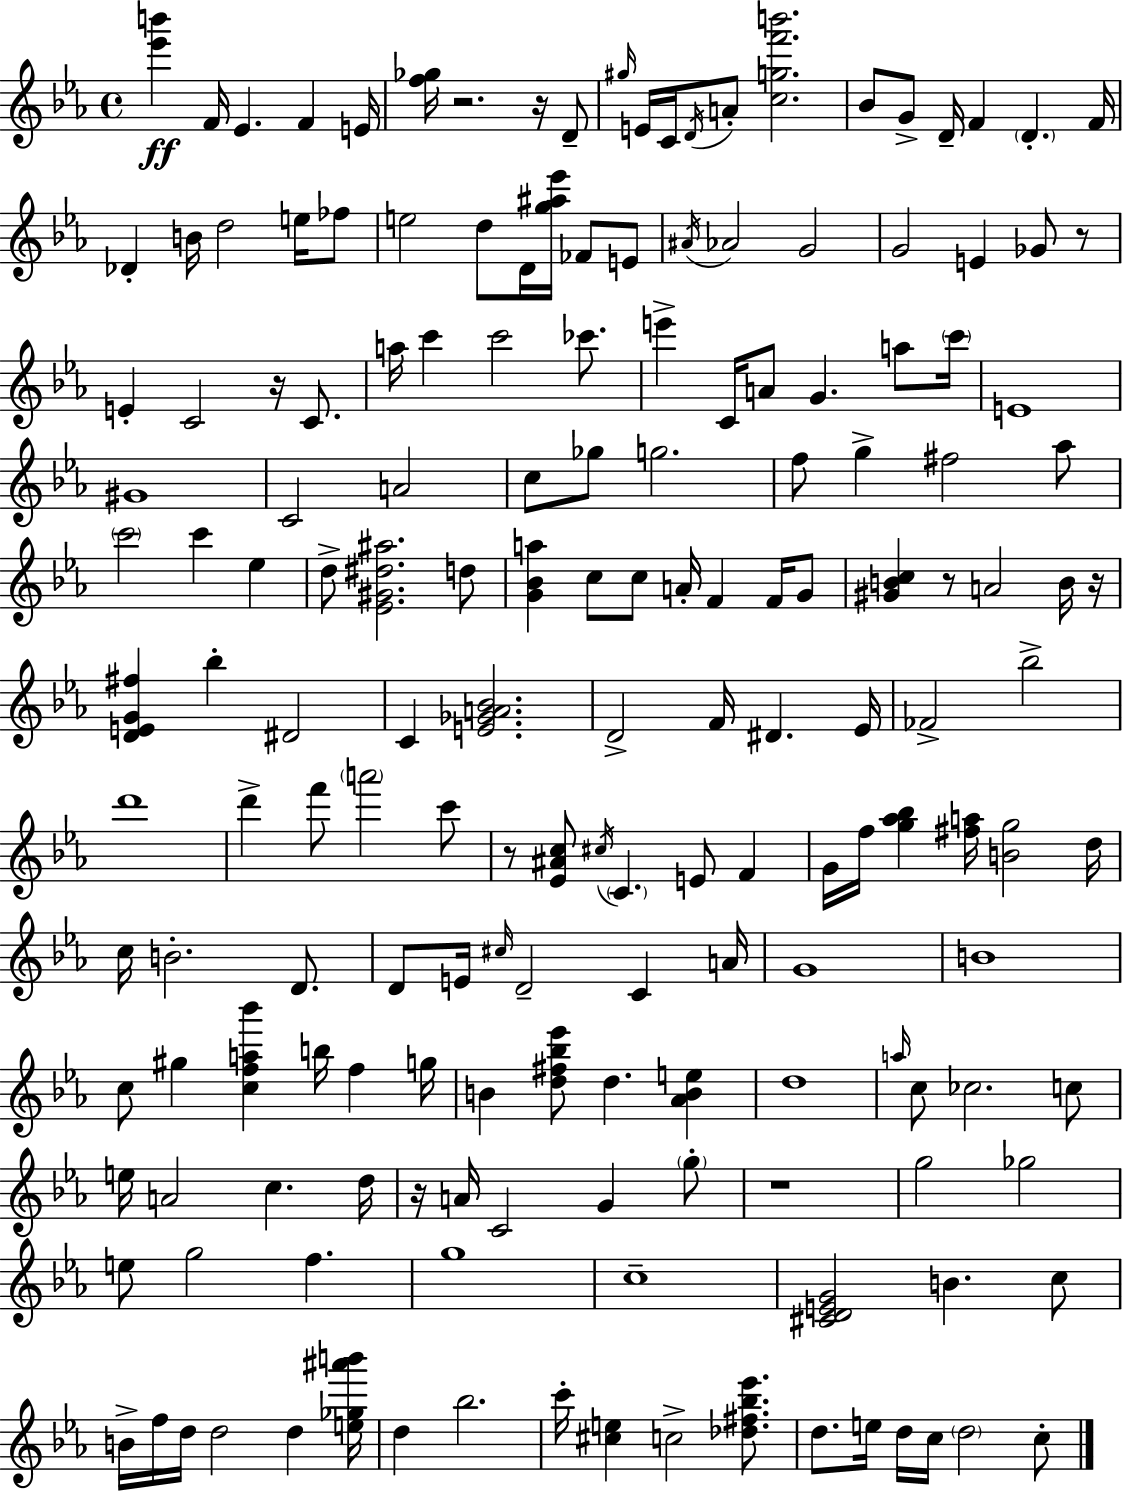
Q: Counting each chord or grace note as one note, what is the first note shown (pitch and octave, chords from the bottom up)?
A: [Eb6,B6]